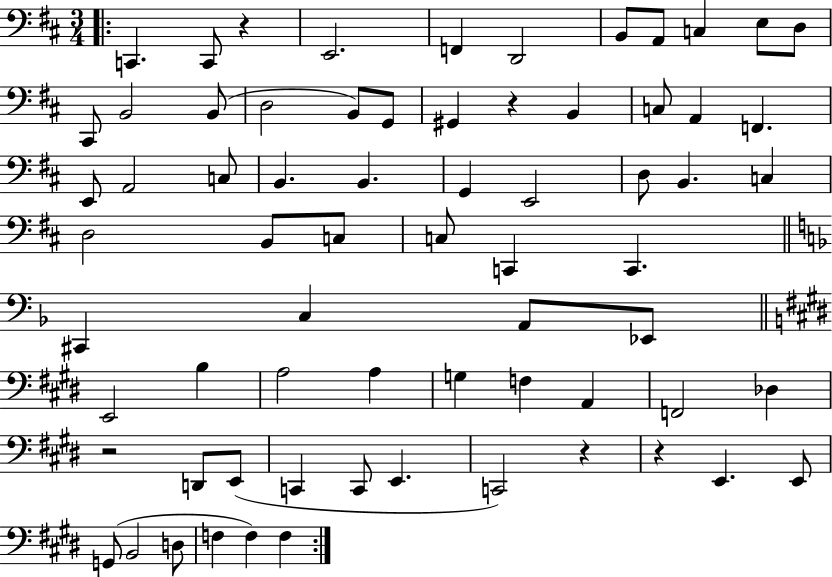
X:1
T:
M:3/4
L:1/8
K:D clef=bass
|: =C,,3 =C,, z2 | E,,6 | =F,,2 D,,4 | B,, A,, =C,2 E, D, |
C,, B,,4 (B,, | D,4 B,,) G,, | ^G,,2 z2 B,,2 | =C, A,,2 =F,,3 |
E,, A,,4 =C, | B,,3 B,,3 | G,,2 E,,4 | D, B,,3 =C,2 |
D,4 B,, =C, | =C, =C,,2 =C,,3 ||
K:F clef=bass
^C,,2 =C,2 A,, _E,, ||
K:E clef=bass
E,,4 B,2 | A,4 A,2 | =G,2 =F,2 A,,2 | =F,,4 _D,2 |
z4 =D,, (E,, | =C,,2 =C,, E,,3 | =C,,4) z2 | z2 E,,3 E,, |
(=G,, B,,4 =D, | =F,2 =F,2) =F,2 :|